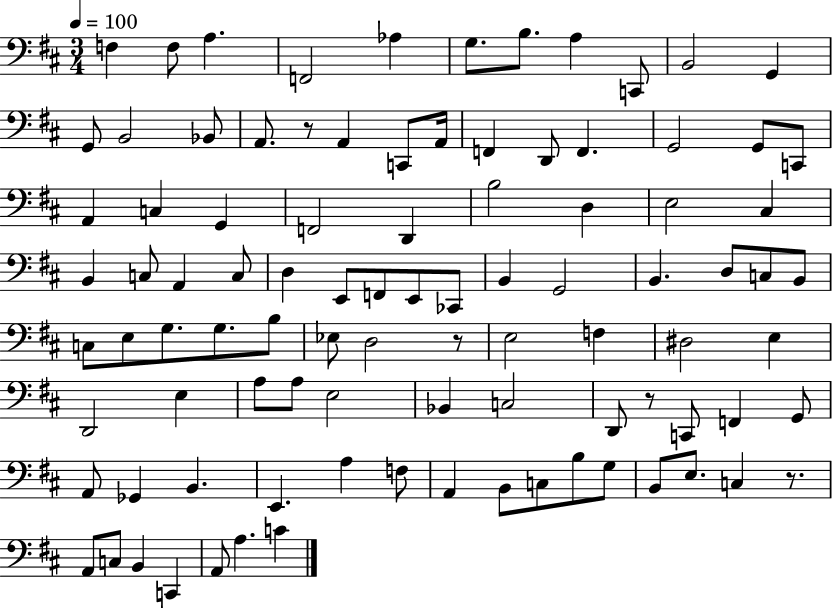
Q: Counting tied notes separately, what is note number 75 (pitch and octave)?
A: A3